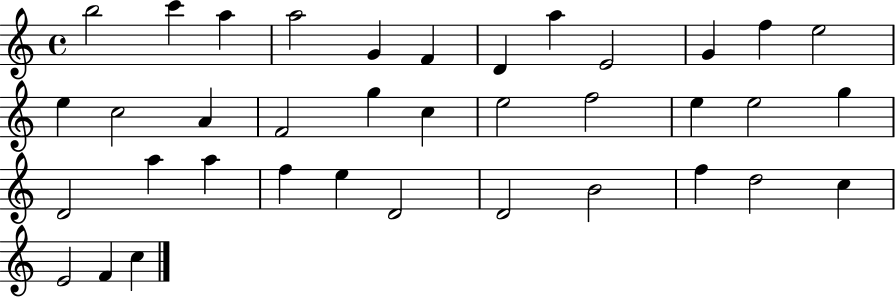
{
  \clef treble
  \time 4/4
  \defaultTimeSignature
  \key c \major
  b''2 c'''4 a''4 | a''2 g'4 f'4 | d'4 a''4 e'2 | g'4 f''4 e''2 | \break e''4 c''2 a'4 | f'2 g''4 c''4 | e''2 f''2 | e''4 e''2 g''4 | \break d'2 a''4 a''4 | f''4 e''4 d'2 | d'2 b'2 | f''4 d''2 c''4 | \break e'2 f'4 c''4 | \bar "|."
}